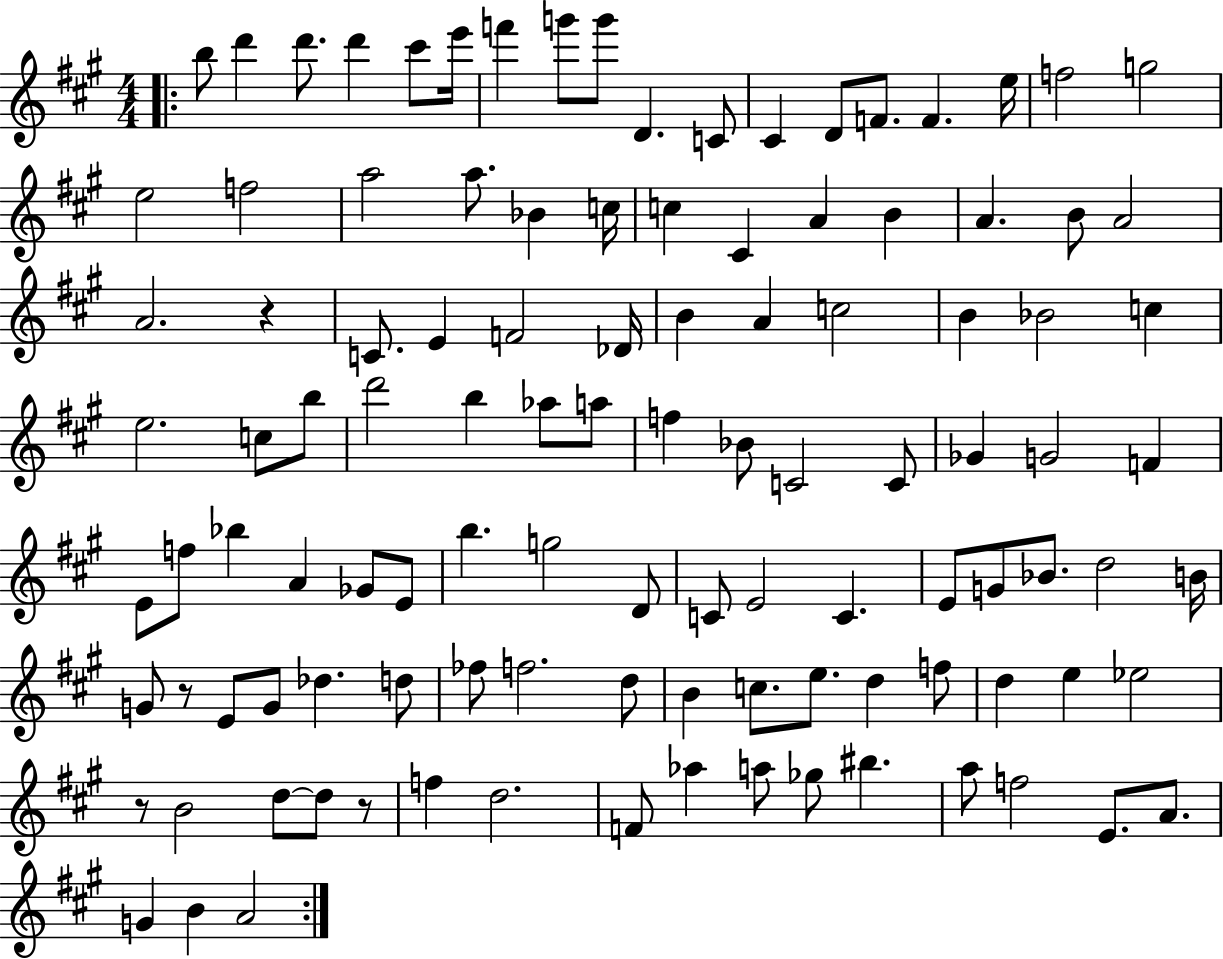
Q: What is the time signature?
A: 4/4